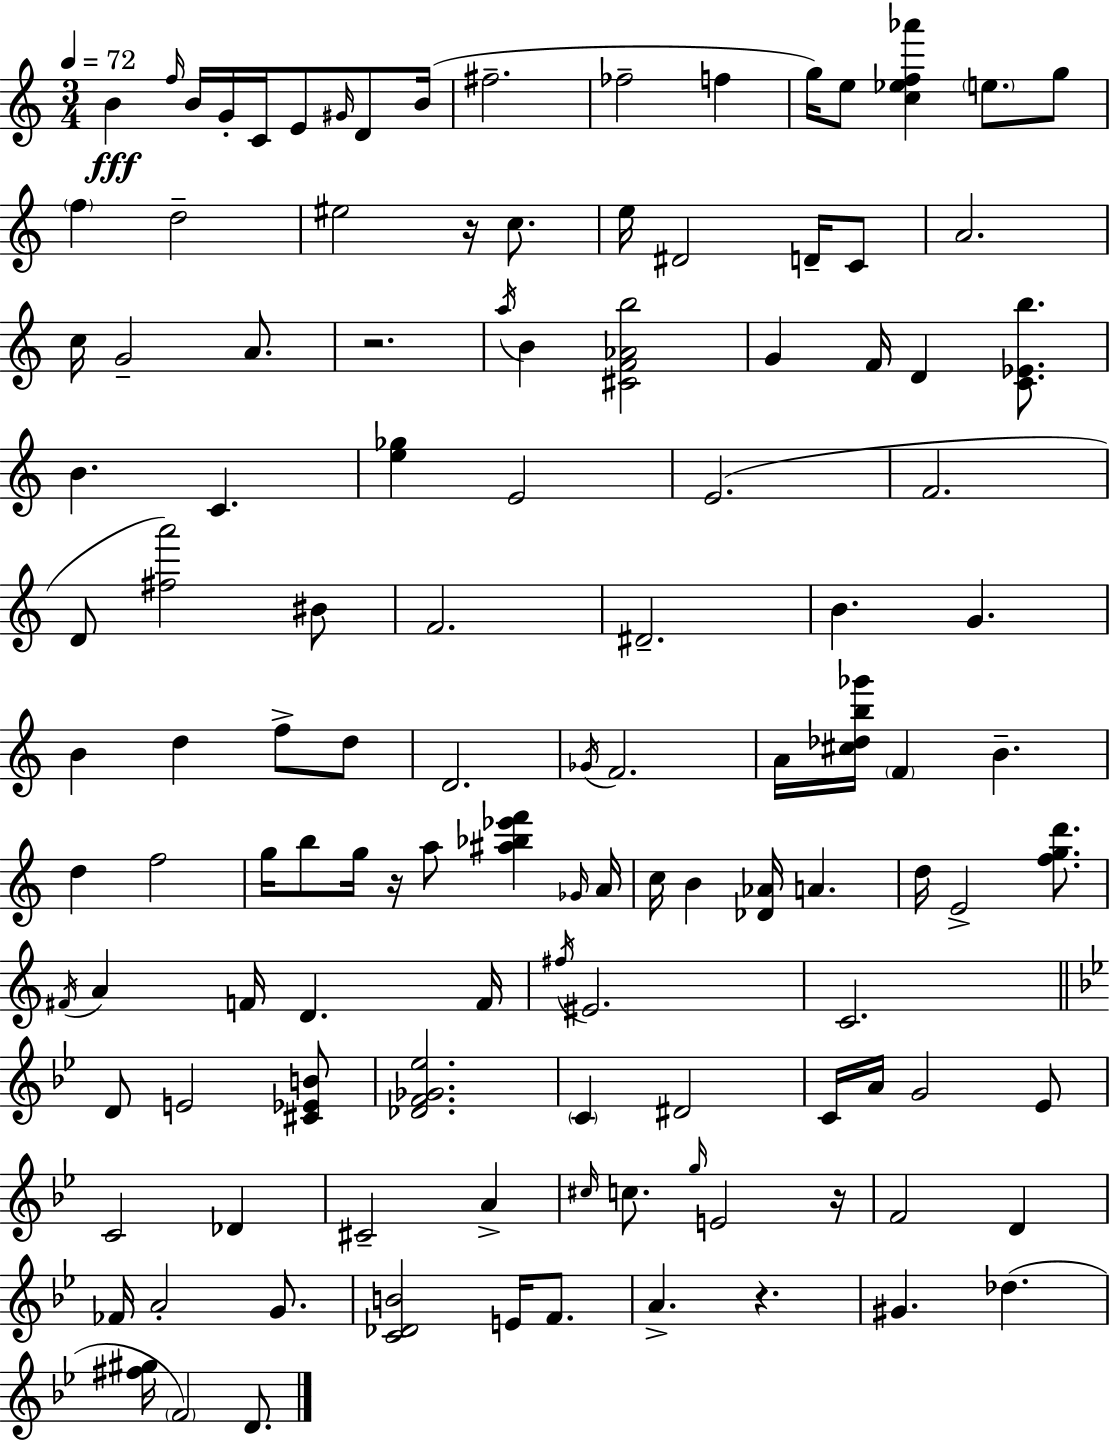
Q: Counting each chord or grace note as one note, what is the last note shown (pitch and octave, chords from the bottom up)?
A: D4